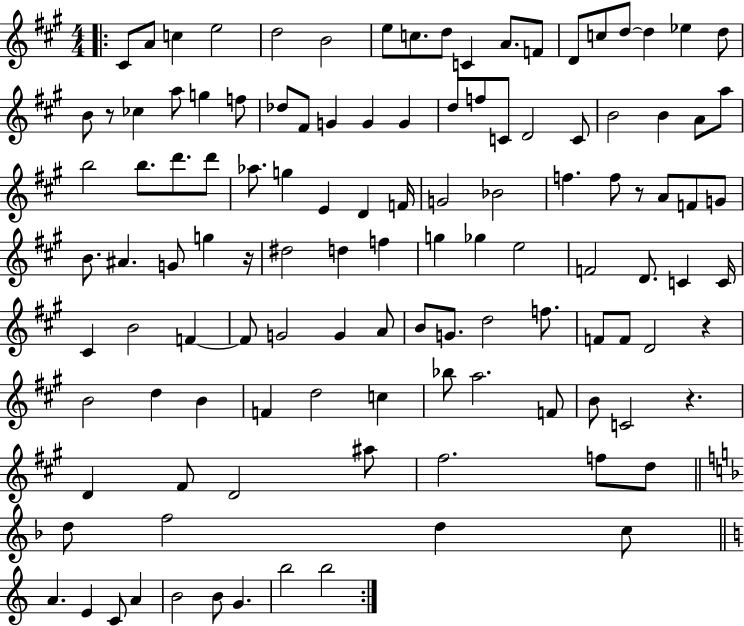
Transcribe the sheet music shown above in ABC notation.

X:1
T:
M:4/4
L:1/8
K:A
|: C A =c2 e4 | d4 B4 | e =c3/2 d =C2 A3/2 =F | D =c d- d2 _e2 d |
B z _c2 a =g2 =f | _d F =G2 =G2 =G2 | d =f =C D4 =C | B4 B2 A a |
b4 b3/2 d'3/2 d' | _a3/2 =g2 E2 D2 =F/2 | =G4 _B4 | =f3 =f z A =F =G |
B3/2 ^A3 =G =g2 z/2 | ^d4 =d2 =f2 | =g2 _g2 e4 | =F4 D3/2 =C2 =C/2 |
C2 B4 =F2- | =F =G4 =G2 A | B =G3/2 d4 =f3/2 | =F =F D4 z2 |
B4 d2 B2 | =F2 d4 =c2 | _b a6 =F | B =C4 z3 |
D2 F D4 ^a | f6 =f d ||
K:Dm
d f4 d2 c ||
K:C
A3 E2 C A2 | B4 B G3 | b4 b4 :|